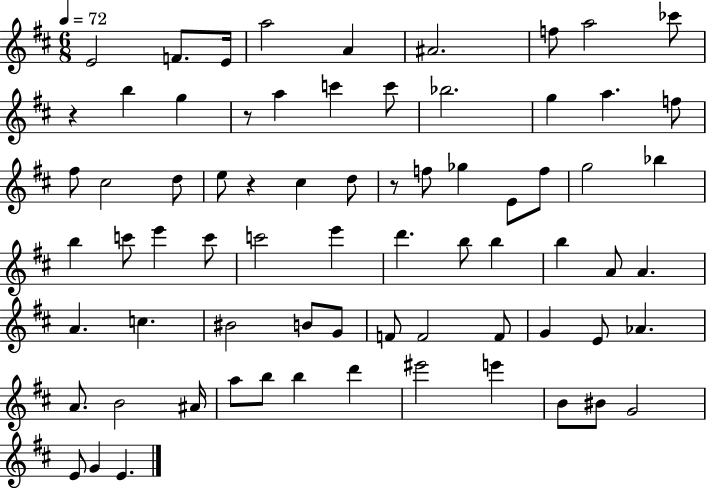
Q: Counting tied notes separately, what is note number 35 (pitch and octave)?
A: C6